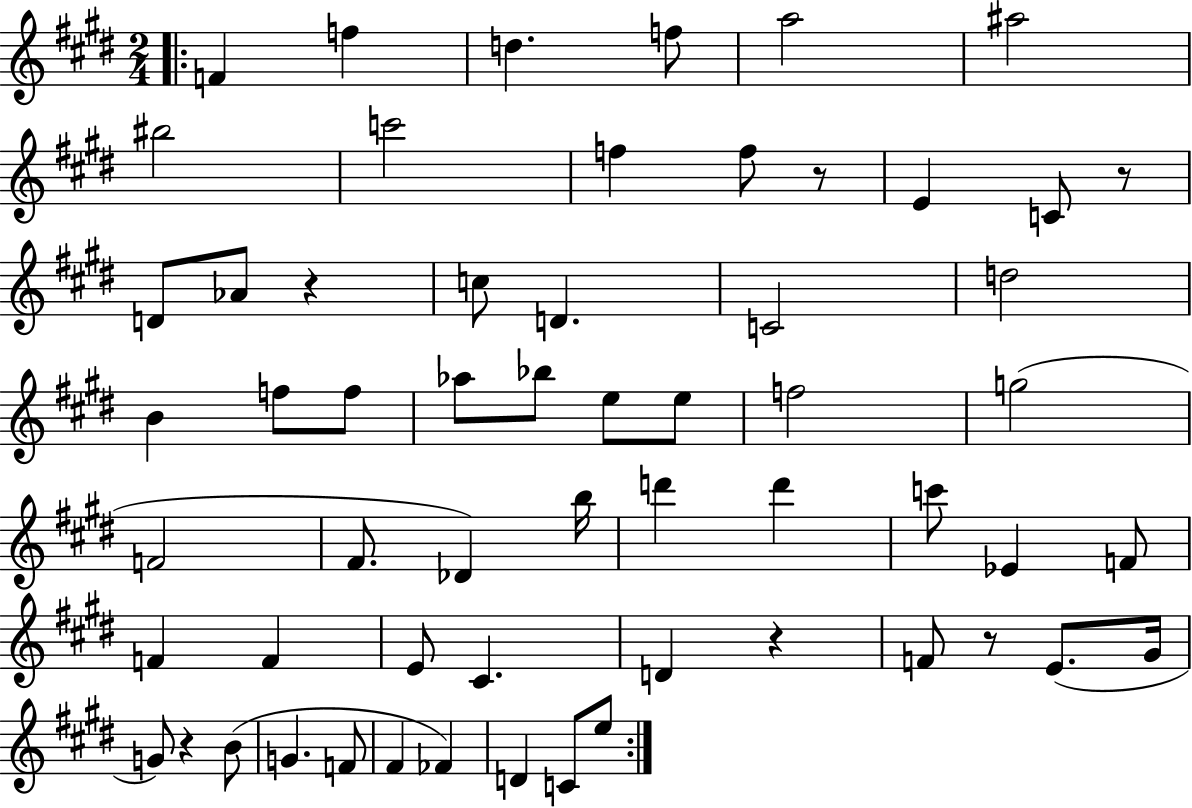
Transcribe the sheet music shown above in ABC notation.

X:1
T:
M:2/4
L:1/8
K:E
|: =F2 =f2 | =d3 =f | a4 | ^a4 |
^b4 | =c'4 | =f2 =f z | E2 =C z |
=D _A z2 | =c =D3 | =C4 | =d4 |
B2 =f =f | _a _b e e | =f4 | (=g4 |
=F4 | F3/2 _D2) b/2 | =d'2 =d'2 | =c' _E2 =F |
=F2 =F2 | E C3 | =D2 z2 | =F z (E3/2 G/2 |
=G) z2 (B | =G3 =F | F2 _F2) | =D2 =C e :|